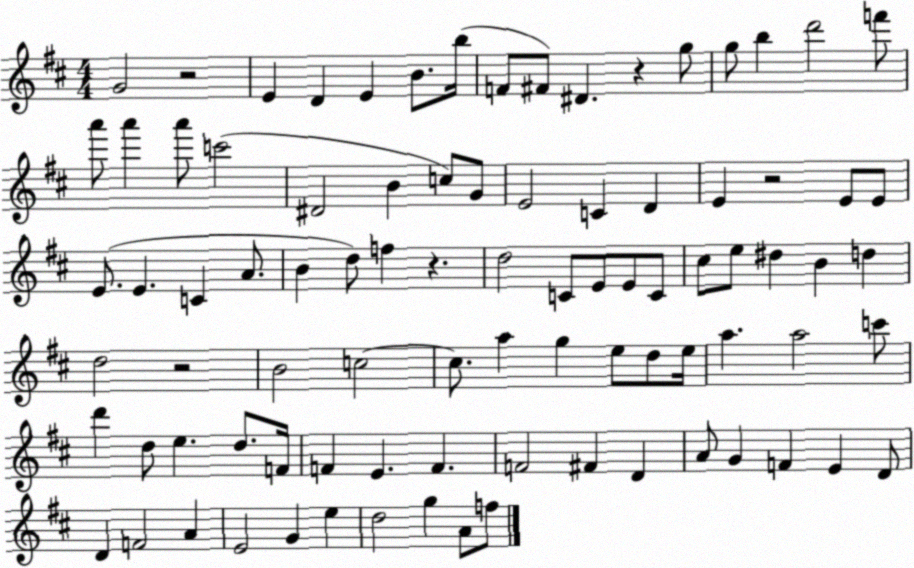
X:1
T:
M:4/4
L:1/8
K:D
G4 z4 | E2 D2 E2 B3/2 (b/2 | =F ^F) ^D3 z2 g | g b2 d'4 =f' |
a' a'2 a' (=c'4 | ^D4 B2 =c) G | E4 =C2 D2 | E2 z4 E E |
(E3/2 E3 =C2 A3/2 | B2 d) =f2 z3 | d4 =C E E =C | c e ^d2 B2 =d2 |
d4 z4 | B4 =c4- | =c3/2 a2 g2 e d e/2 | a3 a4 =c' |
d'2 d e3 d3/2 =F/2 | =F2 E3 =F3 | =F4 ^F2 D2 | A G2 =F2 E2 D |
D2 =F4 A2 | E4 G2 e2 | d4 g2 A =f |]